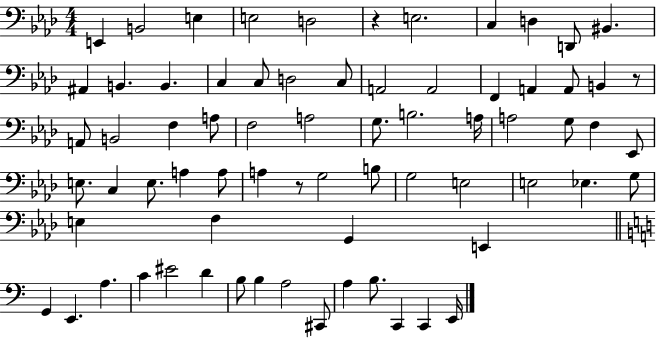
E2/q B2/h E3/q E3/h D3/h R/q E3/h. C3/q D3/q D2/e B#2/q. A#2/q B2/q. B2/q. C3/q C3/e D3/h C3/e A2/h A2/h F2/q A2/q A2/e B2/q R/e A2/e B2/h F3/q A3/e F3/h A3/h G3/e. B3/h. A3/s A3/h G3/e F3/q Eb2/e E3/e. C3/q E3/e. A3/q A3/e A3/q R/e G3/h B3/e G3/h E3/h E3/h Eb3/q. G3/e E3/q F3/q G2/q E2/q G2/q E2/q. A3/q. C4/q E#4/h D4/q B3/e B3/q A3/h C#2/e A3/q B3/e. C2/q C2/q E2/s